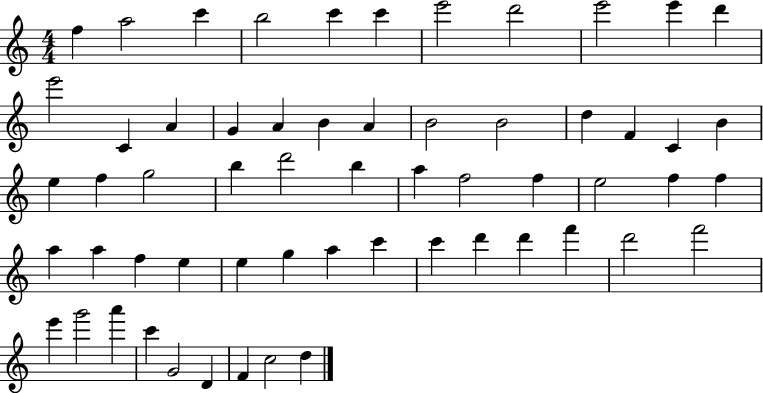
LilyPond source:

{
  \clef treble
  \numericTimeSignature
  \time 4/4
  \key c \major
  f''4 a''2 c'''4 | b''2 c'''4 c'''4 | e'''2 d'''2 | e'''2 e'''4 d'''4 | \break e'''2 c'4 a'4 | g'4 a'4 b'4 a'4 | b'2 b'2 | d''4 f'4 c'4 b'4 | \break e''4 f''4 g''2 | b''4 d'''2 b''4 | a''4 f''2 f''4 | e''2 f''4 f''4 | \break a''4 a''4 f''4 e''4 | e''4 g''4 a''4 c'''4 | c'''4 d'''4 d'''4 f'''4 | d'''2 f'''2 | \break e'''4 g'''2 a'''4 | c'''4 g'2 d'4 | f'4 c''2 d''4 | \bar "|."
}